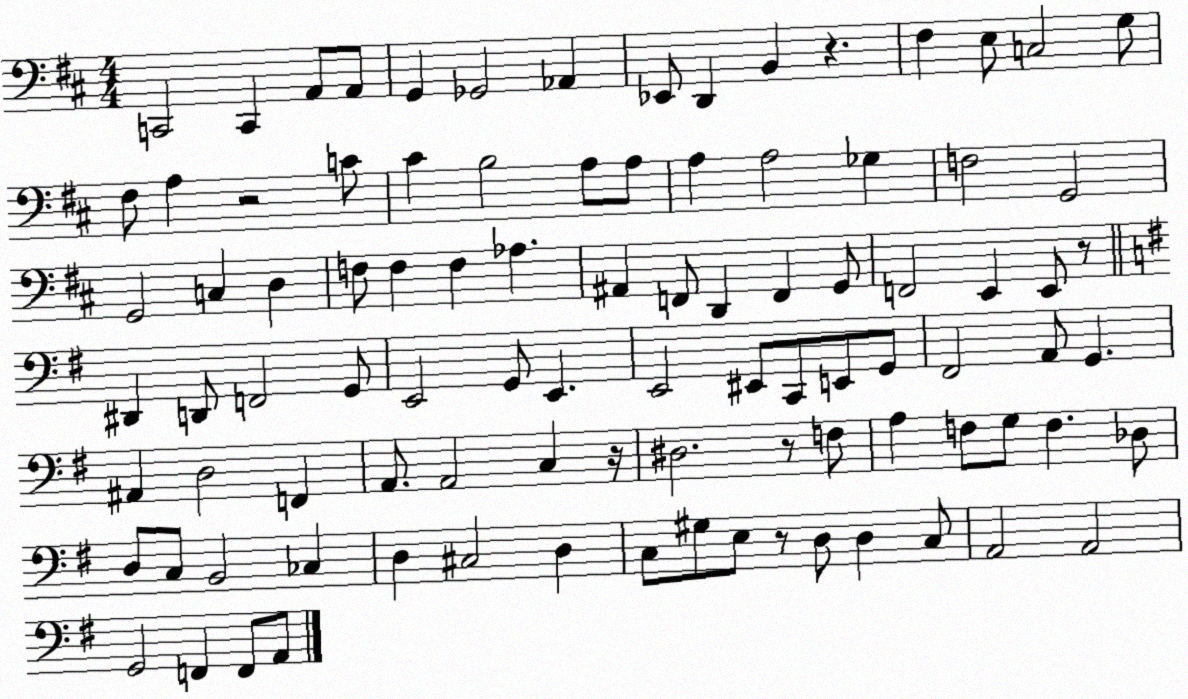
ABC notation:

X:1
T:
M:4/4
L:1/8
K:D clef=bass
=C,,4 =C,,2 A,, A,, | G,,2 _G,,4 _A,,2 | _E,, D,,2 B,,2 z3 | F,2 E, =C,4 G, |
F, A,2 z4 =C | C2 B,4 A, A, | A,2 A,4 _G,2 | =F,4 G,,4 |
G,,4 =C,2 D,2 | =F, =F,2 =F,2 _A,3 | ^A,,2 =F,, D,,2 =F,,2 G,, | =F,,4 E,,2 E,, z ||
K:G clef=bass
^D,,2 =D,, =F,,4 G,, | E,,4 G,, E,,3 | E,,4 ^E,, C,, =E,, G,, | F,,4 A,, G,,3 |
^A,,2 D,4 =F,,2 | A,,3/2 A,,4 C,2 z/2 | ^D,6 z =F, | A,2 =F, G, =F,3 _D, |
D, C, B,,4 _C,2 | D,2 ^C,4 D,2 | C, ^G, E, z D, D,2 C, | A,,4 A,,4 |
G,,4 =F,,2 =F,, A,, |]